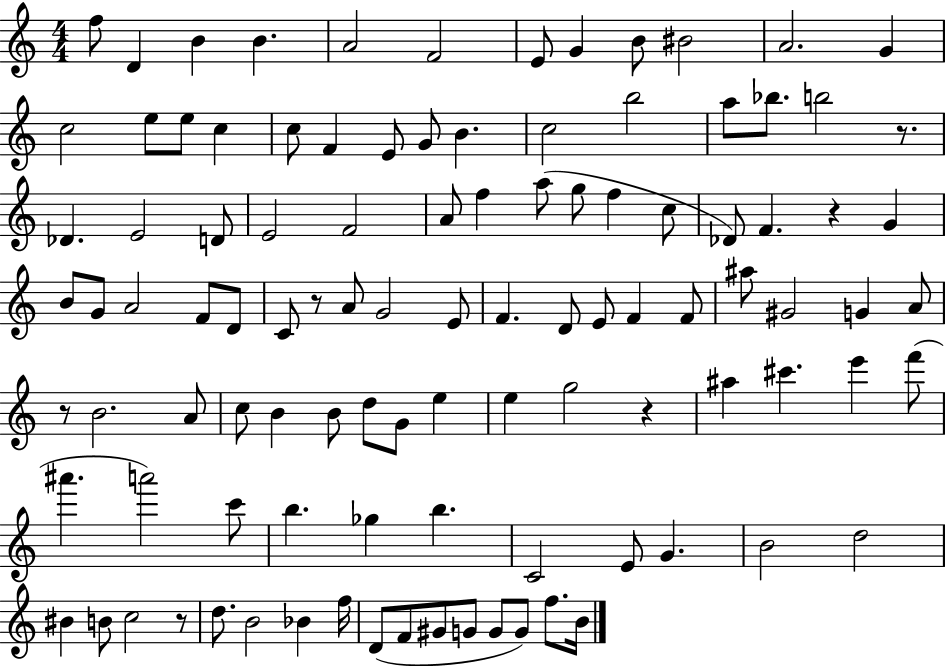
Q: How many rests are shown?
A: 6